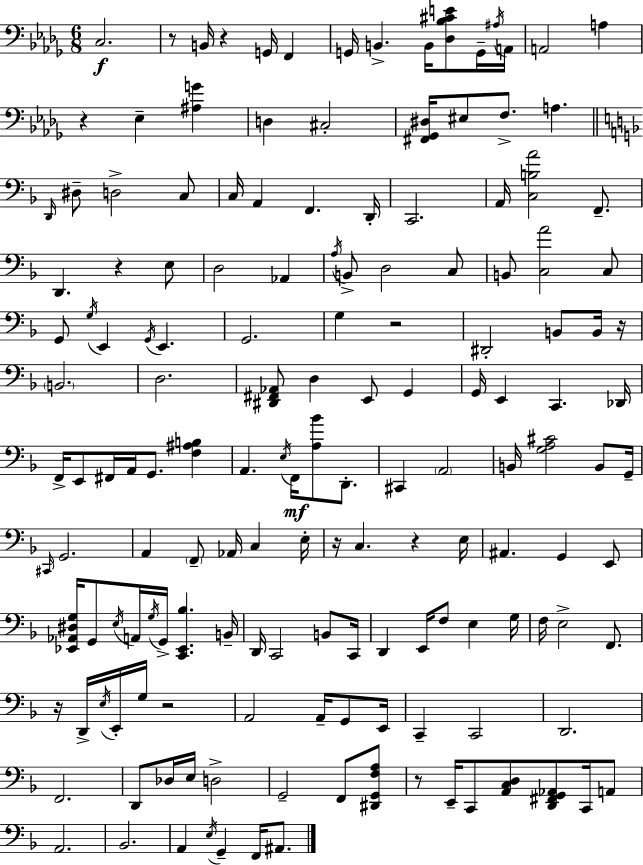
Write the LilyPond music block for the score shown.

{
  \clef bass
  \numericTimeSignature
  \time 6/8
  \key bes \minor
  c2.\f | r8 b,16 r4 g,16 f,4 | g,16 b,4.-> b,16 <des bes cis' e'>8 g,16-- \acciaccatura { ais16 } a,16 | a,2 a4 | \break r4 ees4-- <ais g'>4 | d4 cis2-. | <fis, ges, dis>16 eis8 f8.-> a4. | \bar "||" \break \key f \major \grace { d,16 } dis8-- d2-> c8 | c16 a,4 f,4. d,16-. | c,2. | a,16 <c b a'>2 f,8.-- | \break d,4. r4 e8 | d2 aes,4 | \acciaccatura { a16 } b,8-> d2 c8 | b,8 <c a'>2 c8 | \break g,8 \acciaccatura { g16 } e,4 \acciaccatura { g,16 } e,4. | g,2. | g4 r2 | dis,2-. b,8 b,16 r16 | \break \parenthesize b,2. | d2. | <dis, fis, aes,>8 d4 e,8 g,4 | g,16 e,4 c,4. des,16 | \break f,16-> e,8 fis,16 a,16 g,8. <f ais b>4 | a,4. \acciaccatura { e16 } f,16\mf <a bes'>8 d,8.-. | cis,4 \parenthesize a,2 | b,16 <g a cis'>2 b,8 g,16-- | \break \grace { cis,16 } g,2. | a,4 \parenthesize f,8-- aes,16 c4 e16-. | r16 c4. r4 e16 | ais,4. g,4 e,8 | \break <ees, aes, dis g>16 g,8 \acciaccatura { e16 } a,16 \acciaccatura { g16 } g,16-> <c, ees, bes>4. b,16-- | d,16 c,2 b,8 c,16 | d,4 e,16 f8 e4 g16 | f16 e2-> f,8. | \break r16 d,16-> \acciaccatura { e16 } e,16-. g16 r2 | a,2 a,16-- g,8 e,16 | c,4-- c,2 | d,2. | \break f,2. | d,8 des16 e16 d2-> | g,2-- f,8 <dis, g, f a>8 | r8 e,16-- c,8 <a, c d>8 <d, fis, g, aes,>8 c,16 a,8 | \break a,2. | bes,2. | a,4 \acciaccatura { e16 } g,4-- f,16 ais,8. | \bar "|."
}